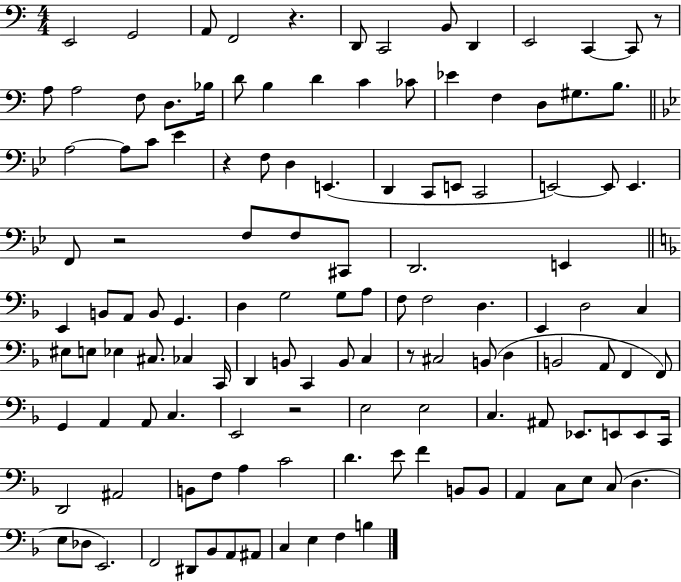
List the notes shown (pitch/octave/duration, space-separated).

E2/h G2/h A2/e F2/h R/q. D2/e C2/h B2/e D2/q E2/h C2/q C2/e R/e A3/e A3/h F3/e D3/e. Bb3/s D4/e B3/q D4/q C4/q Cb4/e Eb4/q F3/q D3/e G#3/e. B3/e. A3/h A3/e C4/e Eb4/q R/q F3/e D3/q E2/q. D2/q C2/e E2/e C2/h E2/h E2/e E2/q. F2/e R/h F3/e F3/e C#2/e D2/h. E2/q E2/q B2/e A2/e B2/e G2/q. D3/q G3/h G3/e A3/e F3/e F3/h D3/q. E2/q D3/h C3/q E#3/e E3/e Eb3/q C#3/e. Cb3/q C2/s D2/q B2/e C2/q B2/e C3/q R/e C#3/h B2/e D3/q B2/h A2/e F2/q F2/e G2/q A2/q A2/e C3/q. E2/h R/h E3/h E3/h C3/q. A#2/e Eb2/e. E2/e E2/e C2/s D2/h A#2/h B2/e F3/e A3/q C4/h D4/q. E4/e F4/q B2/e B2/e A2/q C3/e E3/e C3/e D3/q. E3/e Db3/e E2/h. F2/h D#2/e Bb2/e A2/e A#2/e C3/q E3/q F3/q B3/q